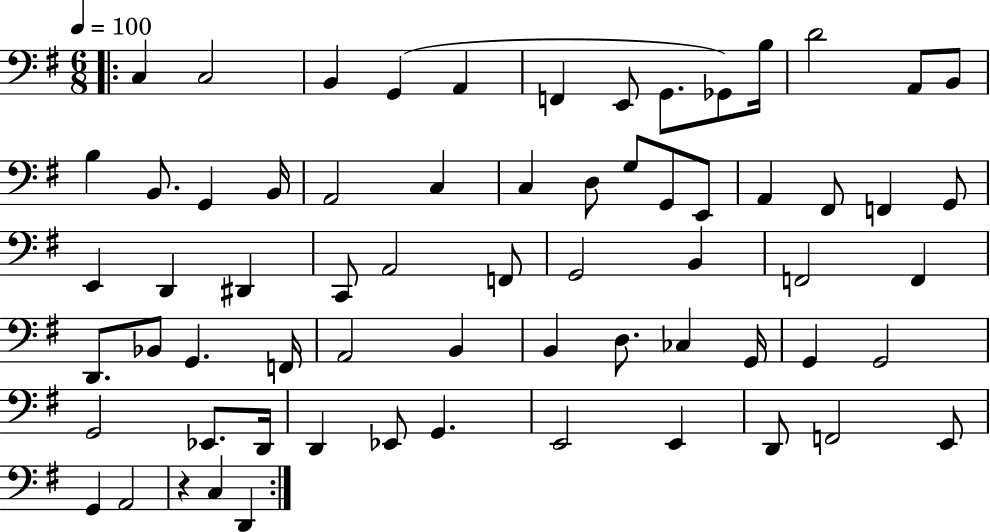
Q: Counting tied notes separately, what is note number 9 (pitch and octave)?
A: Gb2